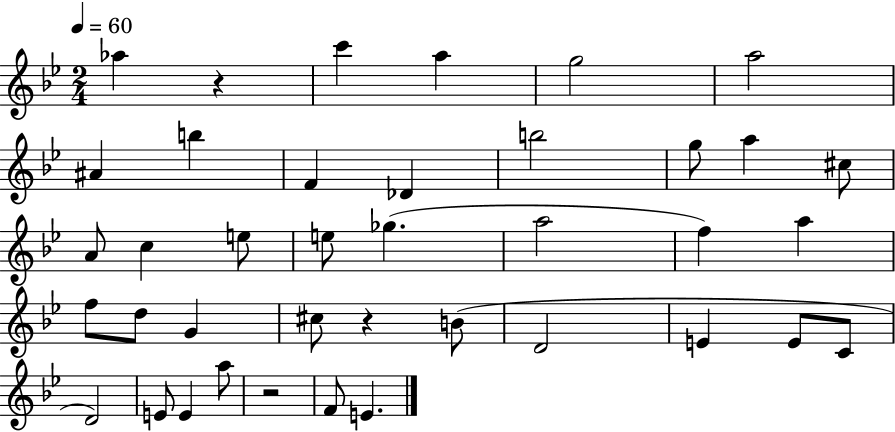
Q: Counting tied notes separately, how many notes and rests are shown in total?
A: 39